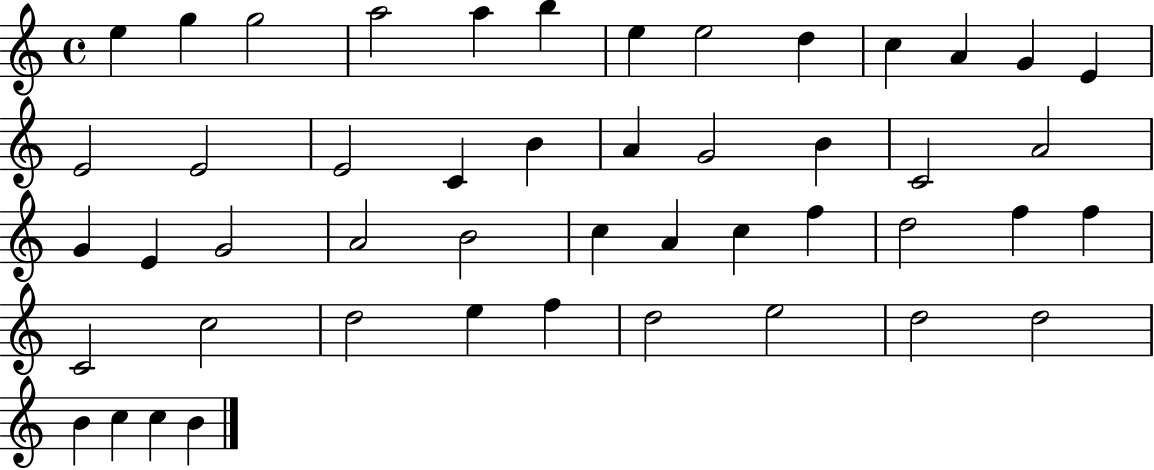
{
  \clef treble
  \time 4/4
  \defaultTimeSignature
  \key c \major
  e''4 g''4 g''2 | a''2 a''4 b''4 | e''4 e''2 d''4 | c''4 a'4 g'4 e'4 | \break e'2 e'2 | e'2 c'4 b'4 | a'4 g'2 b'4 | c'2 a'2 | \break g'4 e'4 g'2 | a'2 b'2 | c''4 a'4 c''4 f''4 | d''2 f''4 f''4 | \break c'2 c''2 | d''2 e''4 f''4 | d''2 e''2 | d''2 d''2 | \break b'4 c''4 c''4 b'4 | \bar "|."
}